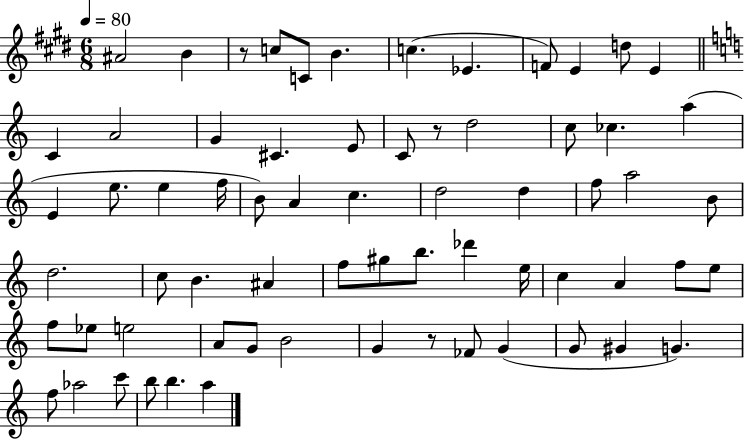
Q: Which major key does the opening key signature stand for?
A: E major